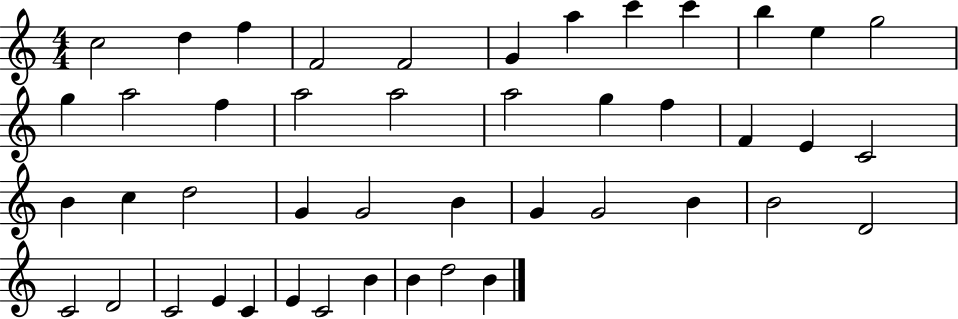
{
  \clef treble
  \numericTimeSignature
  \time 4/4
  \key c \major
  c''2 d''4 f''4 | f'2 f'2 | g'4 a''4 c'''4 c'''4 | b''4 e''4 g''2 | \break g''4 a''2 f''4 | a''2 a''2 | a''2 g''4 f''4 | f'4 e'4 c'2 | \break b'4 c''4 d''2 | g'4 g'2 b'4 | g'4 g'2 b'4 | b'2 d'2 | \break c'2 d'2 | c'2 e'4 c'4 | e'4 c'2 b'4 | b'4 d''2 b'4 | \break \bar "|."
}